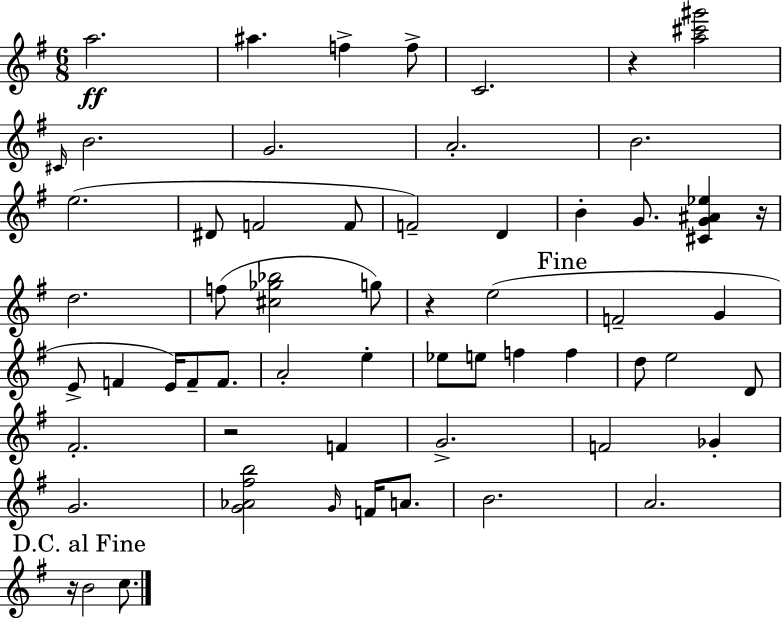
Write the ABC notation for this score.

X:1
T:
M:6/8
L:1/8
K:Em
!ff!a6 | ^a3 !accent!=f2 !accent!=f | C6 | z2 [a^c'^g']4 |
{^C/2} B6 | G6 | .A6 | B6 |
(e6 | ^D =F4 =F | !tenuto!=F4) D2 | .B2 G3/2 [^CG^A_e]2 z/2 |
d6 | (=f [^c_g_b]4 =g) | z2 (e4 "^Fine"| !tenuto!=F4 G2 |
!accent!E =F2 E/2) !tenuto!=F =F3/2 | .A4 .e2 | _e =e =f2 =f2 | d e4 D |
.F6 | z4 =F2 | !accent!G6 | =F4 ._G2 |
G6 | [G_Afb]4 {G/2} =F/2 =A3/2 | B6 | A6 |
z/2 B4 c3/2 "^D.C. al Fine"|]